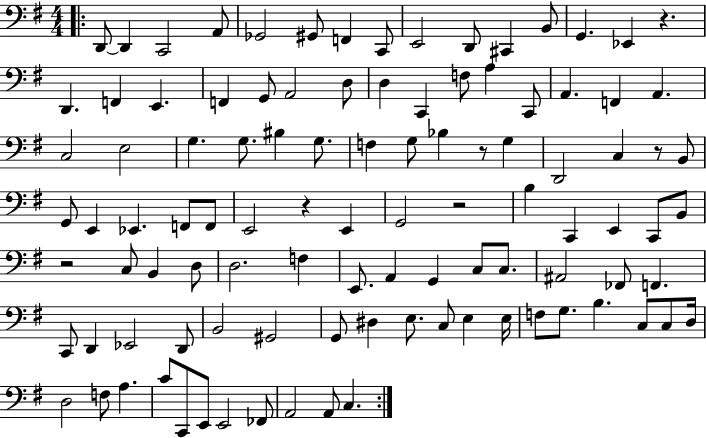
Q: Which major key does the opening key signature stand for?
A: G major